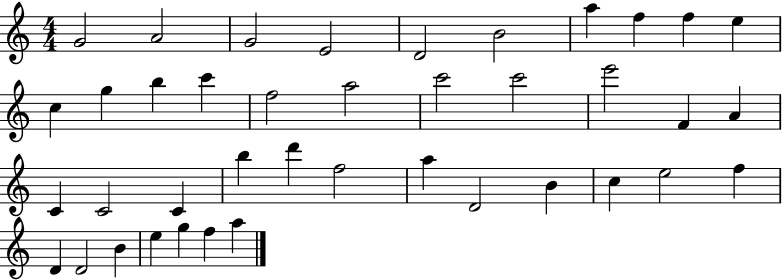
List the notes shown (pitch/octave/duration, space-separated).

G4/h A4/h G4/h E4/h D4/h B4/h A5/q F5/q F5/q E5/q C5/q G5/q B5/q C6/q F5/h A5/h C6/h C6/h E6/h F4/q A4/q C4/q C4/h C4/q B5/q D6/q F5/h A5/q D4/h B4/q C5/q E5/h F5/q D4/q D4/h B4/q E5/q G5/q F5/q A5/q